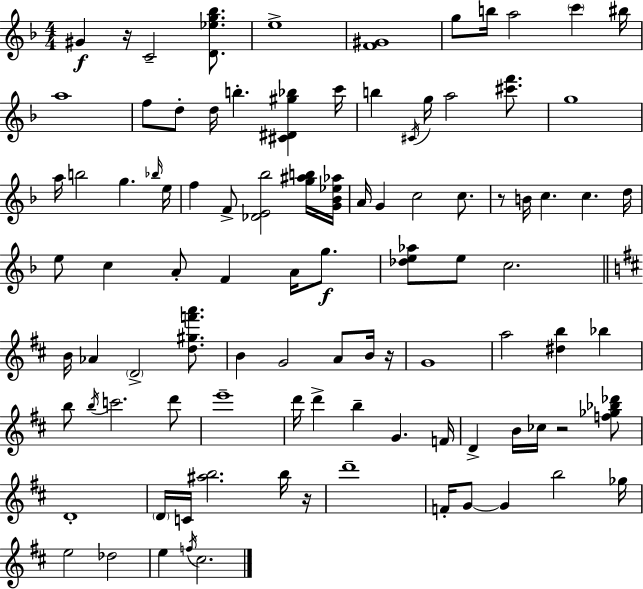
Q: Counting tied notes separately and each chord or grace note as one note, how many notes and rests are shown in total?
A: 97